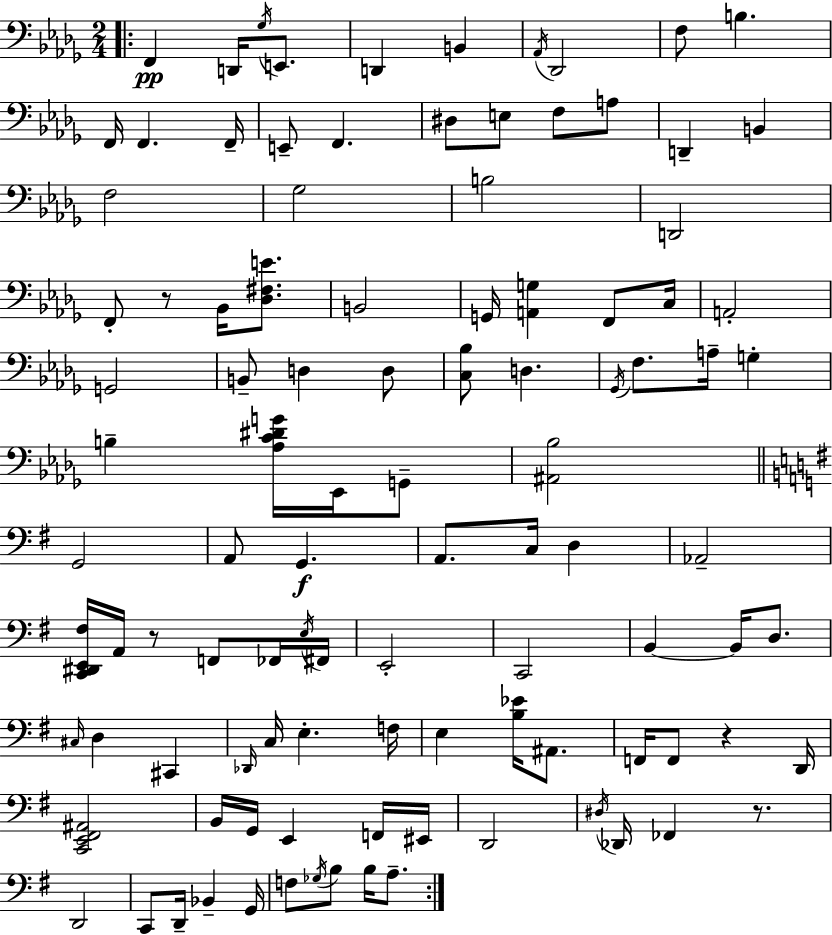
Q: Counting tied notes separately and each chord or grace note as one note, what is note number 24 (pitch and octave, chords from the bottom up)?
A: B3